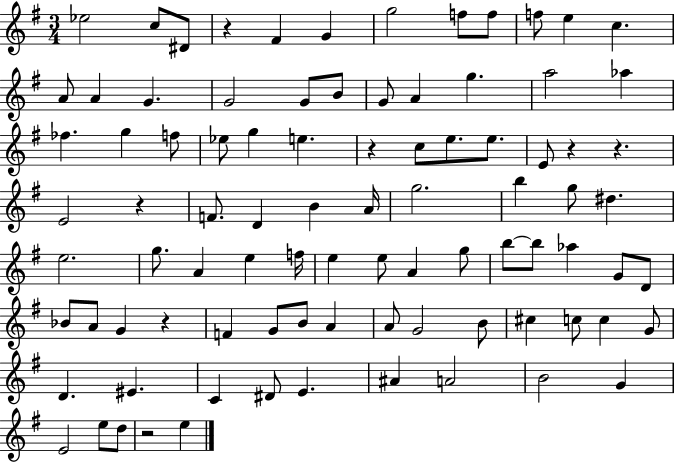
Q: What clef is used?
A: treble